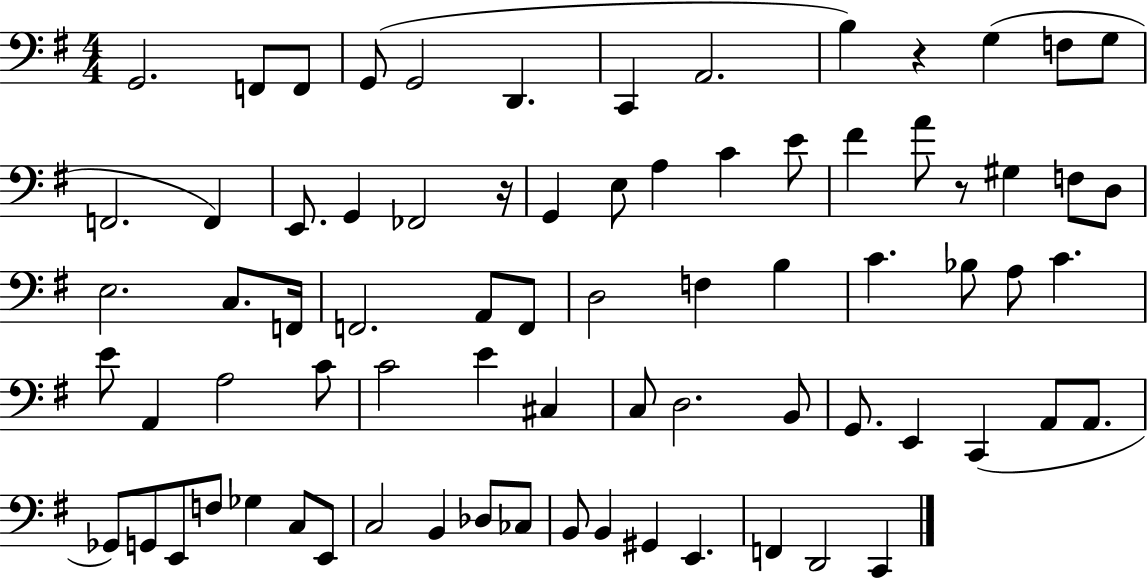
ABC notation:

X:1
T:
M:4/4
L:1/8
K:G clef=bass
G,,6 =F,, =F,, | (G,, G,,4 D,,3 | C,,2 A,,6 | B,2) z2 (G,2 =F, G, |
=F,,6 =F,,2) | E,,3/2 G,,2 _F,,4 z/2 | G,,2 E, A,2 C2 E | F2 A z ^G,2 =F, D, |
E,6 C,3/2 =F,,/2 | =F,,6 A,, =F,, | D,4 =F,2 B,2 | C3 _B, A, C3 |
E A,,2 A,4 C | C4 E2 ^C,2 | C, D,6 B,, | G,,3/2 E,,2 (C,,2 A,, A,,3/2 |
_G,,) =G,, E,, =F, _G,2 C, E,, | C,4 B,,2 _D, _C, | B,, B,,2 ^G,,2 E,,3 | =F,,2 D,,4 C,,2 |]